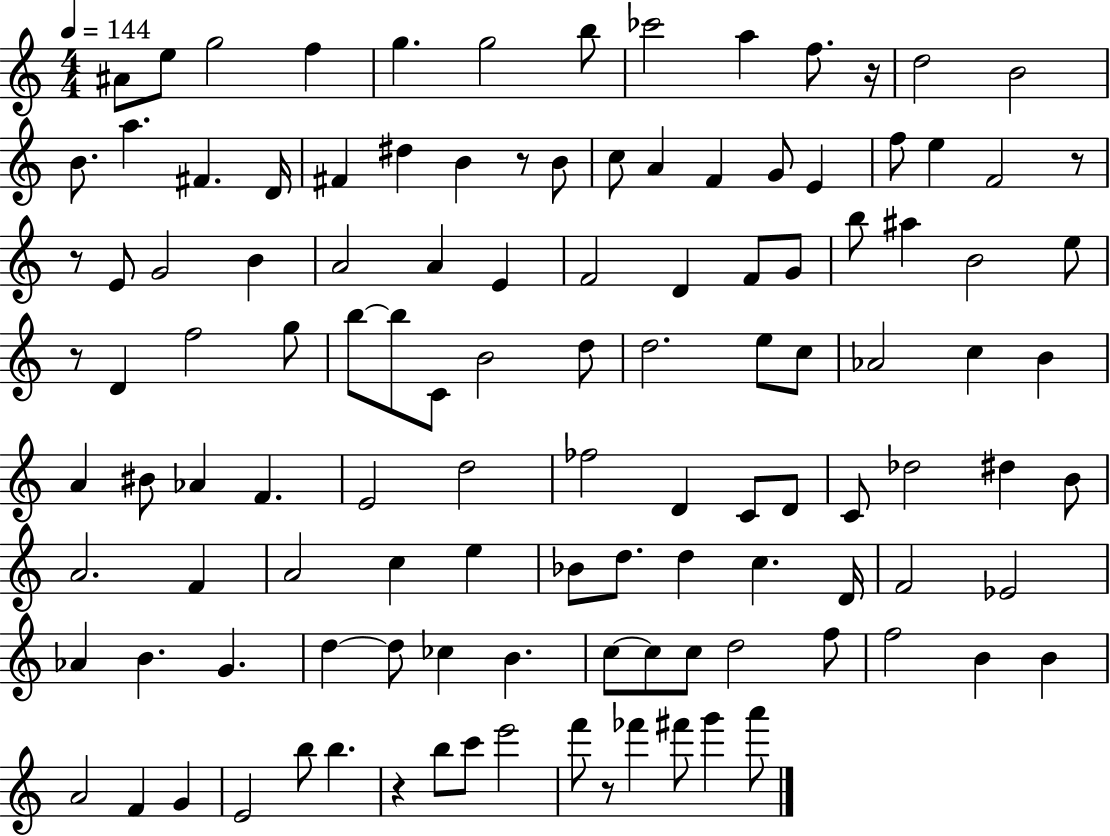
A#4/e E5/e G5/h F5/q G5/q. G5/h B5/e Cb6/h A5/q F5/e. R/s D5/h B4/h B4/e. A5/q. F#4/q. D4/s F#4/q D#5/q B4/q R/e B4/e C5/e A4/q F4/q G4/e E4/q F5/e E5/q F4/h R/e R/e E4/e G4/h B4/q A4/h A4/q E4/q F4/h D4/q F4/e G4/e B5/e A#5/q B4/h E5/e R/e D4/q F5/h G5/e B5/e B5/e C4/e B4/h D5/e D5/h. E5/e C5/e Ab4/h C5/q B4/q A4/q B#4/e Ab4/q F4/q. E4/h D5/h Fb5/h D4/q C4/e D4/e C4/e Db5/h D#5/q B4/e A4/h. F4/q A4/h C5/q E5/q Bb4/e D5/e. D5/q C5/q. D4/s F4/h Eb4/h Ab4/q B4/q. G4/q. D5/q D5/e Cb5/q B4/q. C5/e C5/e C5/e D5/h F5/e F5/h B4/q B4/q A4/h F4/q G4/q E4/h B5/e B5/q. R/q B5/e C6/e E6/h F6/e R/e Fb6/q F#6/e G6/q A6/e